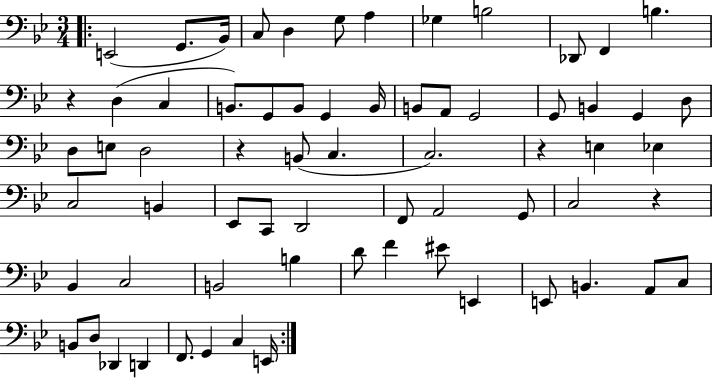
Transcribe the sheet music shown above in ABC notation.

X:1
T:
M:3/4
L:1/8
K:Bb clef=bass
|: (=E,,4 G,,3/2 B,,/2) | C, D,2 G, A,2 | _G,2 =B,4 | _D,, F,,2 =B,3 |
z2 (D,2 C,2 | =B,,3/2) G,, =B,, G,,2 =B,,/2 | =B,, A,, G,,4 | G,, =B,,2 G,,2 D, |
D, =E, D,4 | z2 (=B,, C,3 | C,6) | z2 =E,2 _E,2 |
C,4 =B,,2 | E,, C,, D,,4 | F,, A,,4 G,, | C,4 z2 |
B,,2 C,4 | =B,,4 =B,2 | D F2 ^E =E,,2 | =E,, =B,,3 A,, C, |
=B,, D, _D,,2 =D,,2 | F,,3/2 G,,2 C,2 =E,,/2 :|